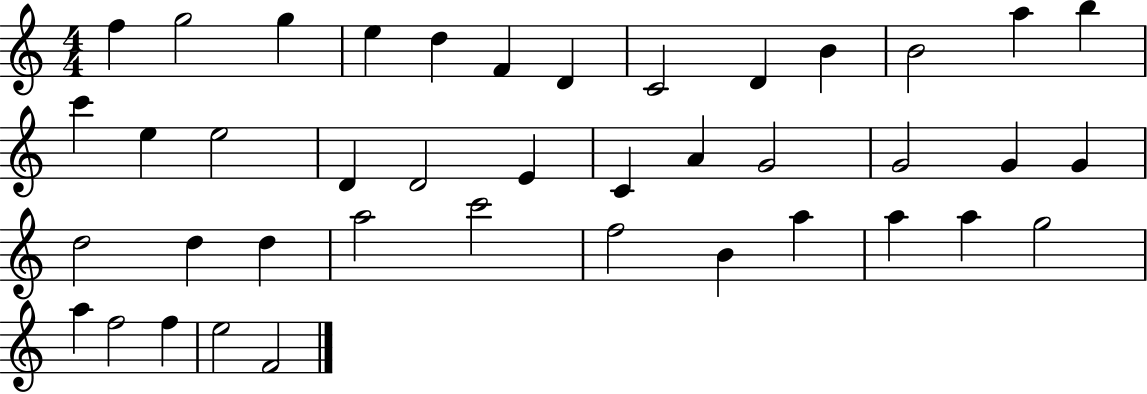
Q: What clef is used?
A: treble